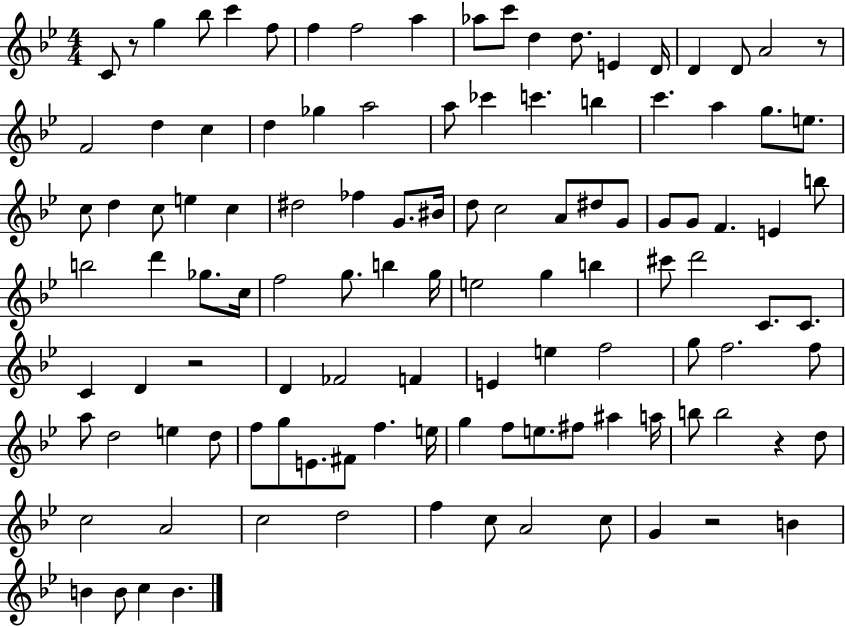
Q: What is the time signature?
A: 4/4